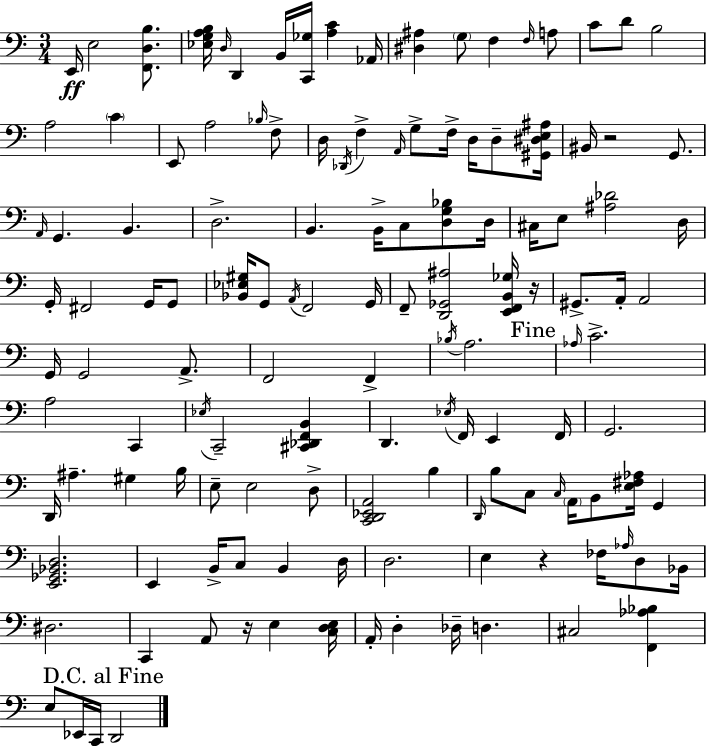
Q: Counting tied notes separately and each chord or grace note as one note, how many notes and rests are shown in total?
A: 131